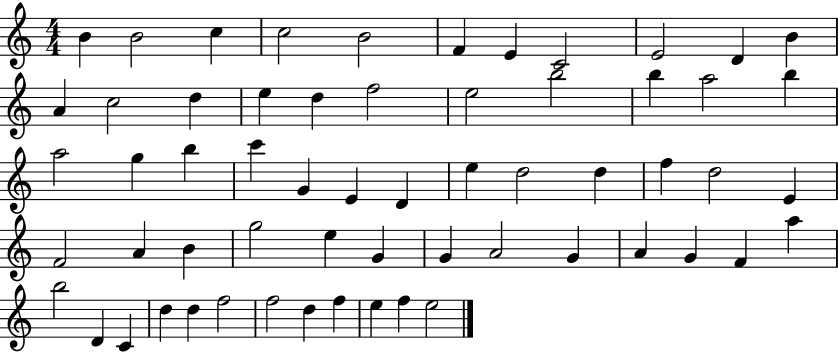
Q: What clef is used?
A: treble